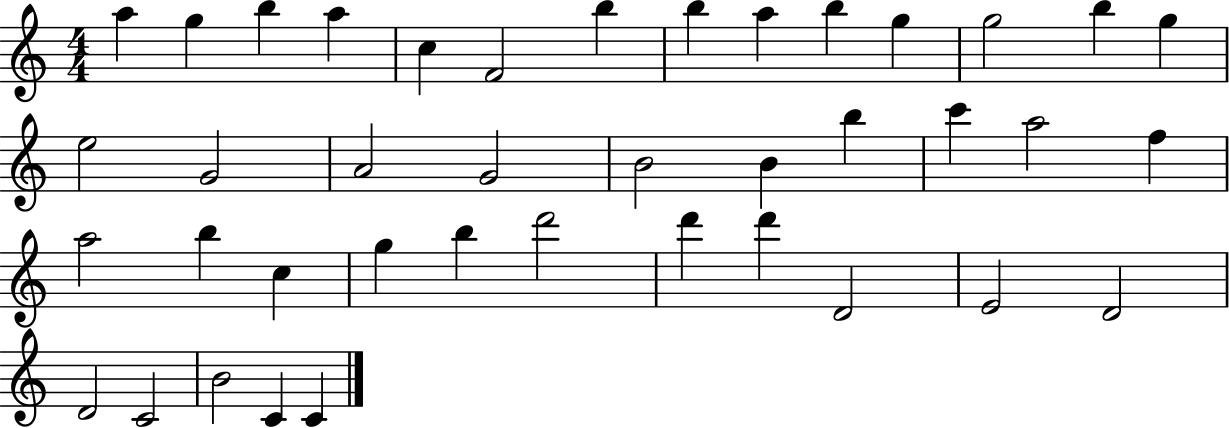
X:1
T:
M:4/4
L:1/8
K:C
a2 g2 b2 a2 | c2 F4 b2 | b2 a2 b2 g2 | g4 b2 g2 |
e4 G4 | A4 G4 | B4 B2 b2 | c'2 a4 f2 |
a4 b2 c2 | g2 b2 d'4 | d'2 d'2 D4 | E4 D4 |
D4 C4 | B4 C2 C2 |]